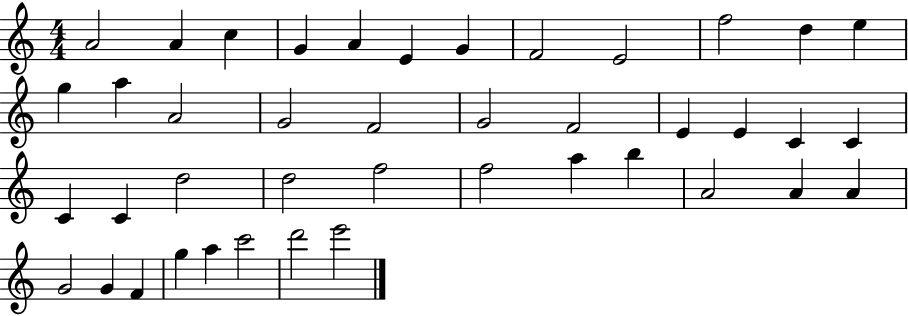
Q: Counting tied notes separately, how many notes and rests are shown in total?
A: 42